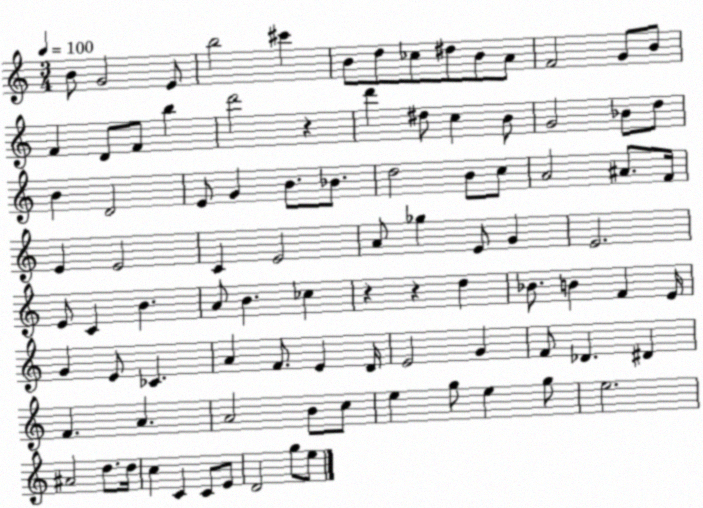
X:1
T:
M:3/4
L:1/8
Q:1/4=100
K:C
B G4 E | b4 ^c'2 | B d _c ^d B A | F4 G B |
F2 D F b2 | d'4 z2 | d'2 ^d c2 B | G4 _B d |
B2 D4 | E G2 B3/2 _B3/2 | d4 B c | A4 ^A3/2 F/2 |
E2 E4 | C2 E4 | A _g2 E =G2 | E6 |
E C2 B3 | A B3 _c2 | z2 z2 d2 | _B3/2 =B2 F2 E/2 |
G2 E _C3 | A2 F3/2 E2 D/2 | E4 G2 | F _D3 ^D2 |
F3 A3 | A4 B c | e2 g e2 g | e6 |
^A4 d3/2 d/2 | c2 C2 C E | D4 g e |]